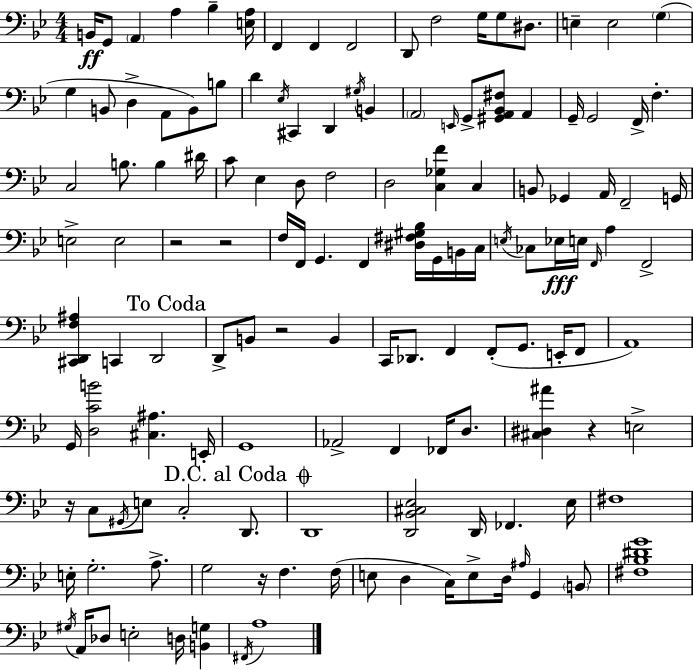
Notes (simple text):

B2/s G2/e A2/q A3/q Bb3/q [E3,A3]/s F2/q F2/q F2/h D2/e F3/h G3/s G3/e D#3/e. E3/q E3/h G3/q G3/q B2/e D3/q A2/e B2/e B3/e D4/q {Eb3/s} C#2/q D2/q {G#3/s} B2/q A2/h {E2/s} G2/e [G#2,A2,Bb2,F#3]/e A2/q G2/s G2/h F2/s F3/q. C3/h B3/e. B3/q D#4/s C4/e Eb3/q D3/e F3/h D3/h [C3,Gb3,F4]/q C3/q B2/e Gb2/q A2/s F2/h G2/s E3/h E3/h R/h R/h F3/s F2/s G2/q. F2/q [D#3,F#3,G#3,Bb3]/s G2/s B2/s C3/s {E3/s} Cb3/e Eb3/s E3/s {F2/s} A3/q F2/h [C#2,D2,F3,A#3]/q C2/q D2/h D2/e B2/e R/h B2/q C2/s Db2/e. F2/q F2/e G2/e. E2/s F2/e A2/w G2/s [D3,C4,B4]/h [C#3,A#3]/q. E2/s G2/w Ab2/h F2/q Fb2/s D3/e. [C#3,D#3,A#4]/q R/q E3/h R/s C3/e {G#2/s} E3/e C3/h D2/e. D2/w [D2,Bb2,C#3,Eb3]/h D2/s Fb2/q. Eb3/s F#3/w E3/s G3/h. A3/e. G3/h R/s F3/q. F3/s E3/e D3/q C3/s E3/e D3/s {A#3/s} G2/q B2/e [F#3,Bb3,D#4,G4]/w {G#3/s} A2/s Db3/e E3/h D3/s [B2,G3]/q {F#2/s} A3/w